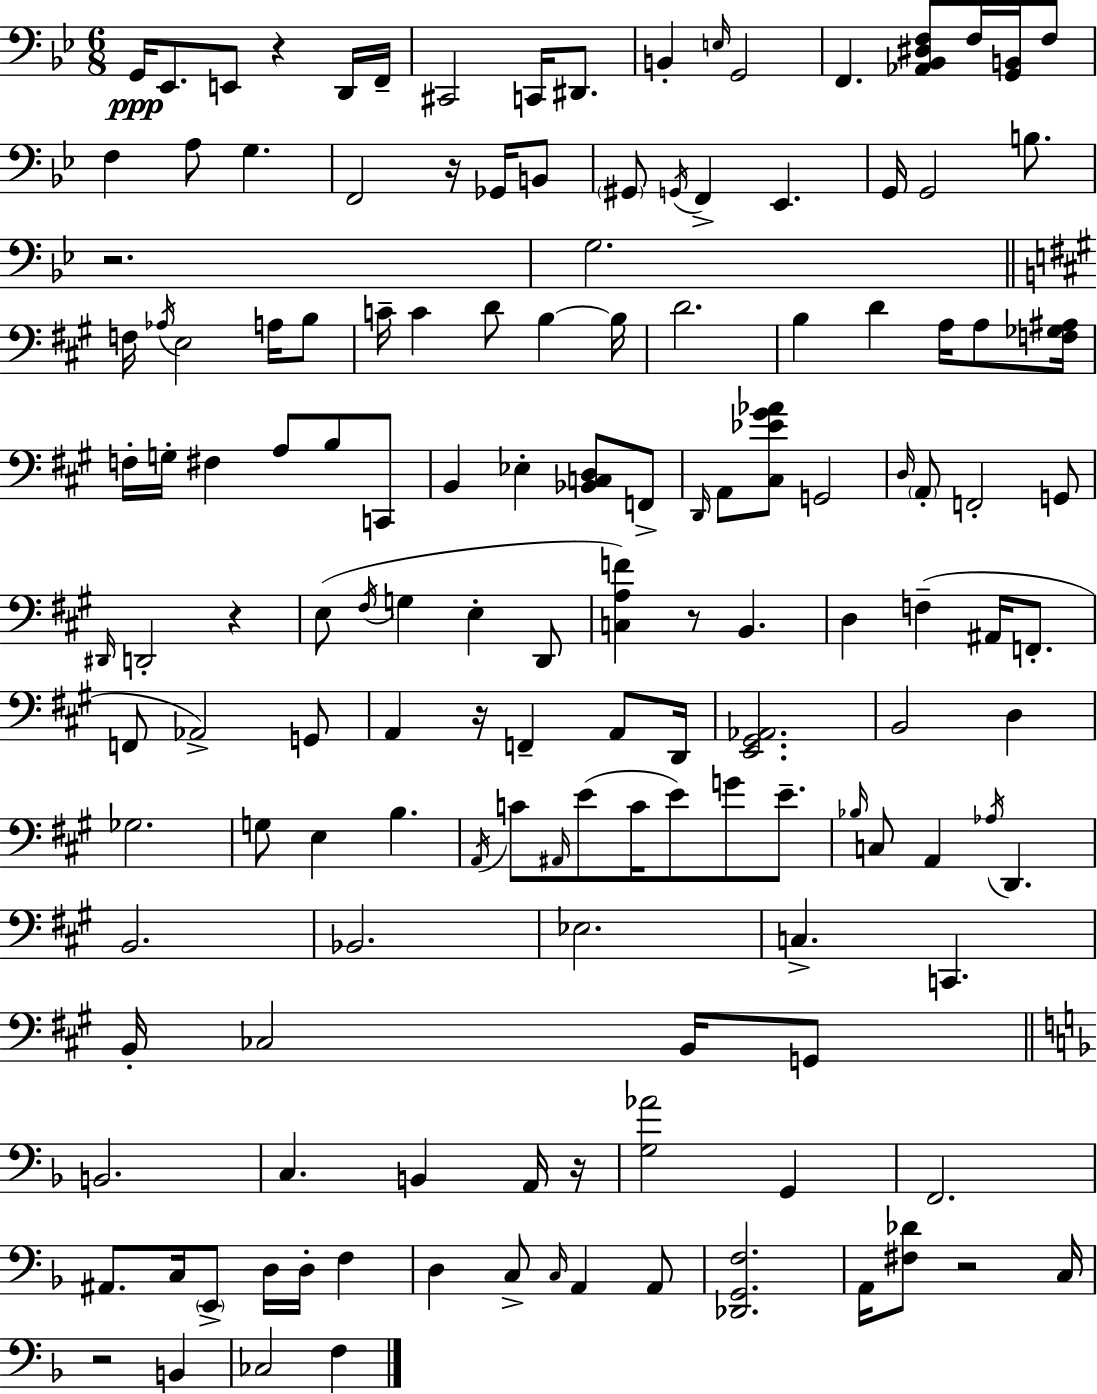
G2/s Eb2/e. E2/e R/q D2/s F2/s C#2/h C2/s D#2/e. B2/q {E3/s} G2/h F2/q. [Ab2,Bb2,D#3,F3]/e F3/s [G2,B2]/s F3/e F3/q A3/e G3/q. F2/h R/s Gb2/s B2/e G#2/e {G2/s} F2/q Eb2/q. G2/s G2/h B3/e. R/h. G3/h. F3/s {Ab3/s} E3/h A3/s B3/e C4/s C4/q D4/e B3/q B3/s D4/h. B3/q D4/q A3/s A3/e [F3,Gb3,A#3]/s F3/s G3/s F#3/q A3/e B3/e C2/e B2/q Eb3/q [Bb2,C3,D3]/e F2/e {D2/s} A2/e [C#3,Eb4,G#4,Ab4]/e G2/h {D3/s} A2/e F2/h G2/e {D#2/s} D2/h R/q E3/e {F#3/s} G3/q E3/q D2/e [C3,A3,F4]/q R/e B2/q. D3/q F3/q A#2/s F2/e. F2/e Ab2/h G2/e A2/q R/s F2/q A2/e D2/s [E2,G#2,Ab2]/h. B2/h D3/q Gb3/h. G3/e E3/q B3/q. {A2/s} C4/e {A#2/s} E4/e C4/s E4/e G4/e E4/e. {Bb3/s} C3/e A2/q {Ab3/s} D2/q. B2/h. Bb2/h. Eb3/h. C3/q. C2/q. B2/s Cb3/h B2/s G2/e B2/h. C3/q. B2/q A2/s R/s [G3,Ab4]/h G2/q F2/h. A#2/e. C3/s E2/e D3/s D3/s F3/q D3/q C3/e {C3/s} A2/q A2/e [Db2,G2,F3]/h. A2/s [F#3,Db4]/e R/h C3/s R/h B2/q Cb3/h F3/q